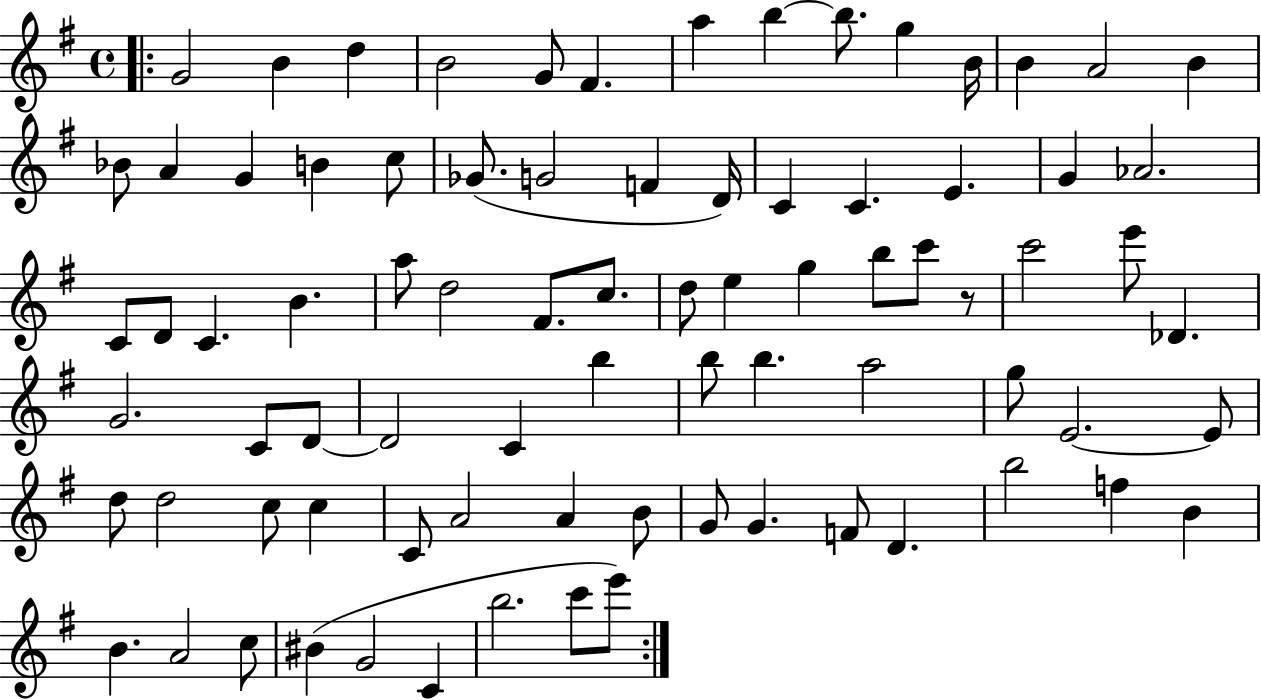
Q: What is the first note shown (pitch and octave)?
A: G4